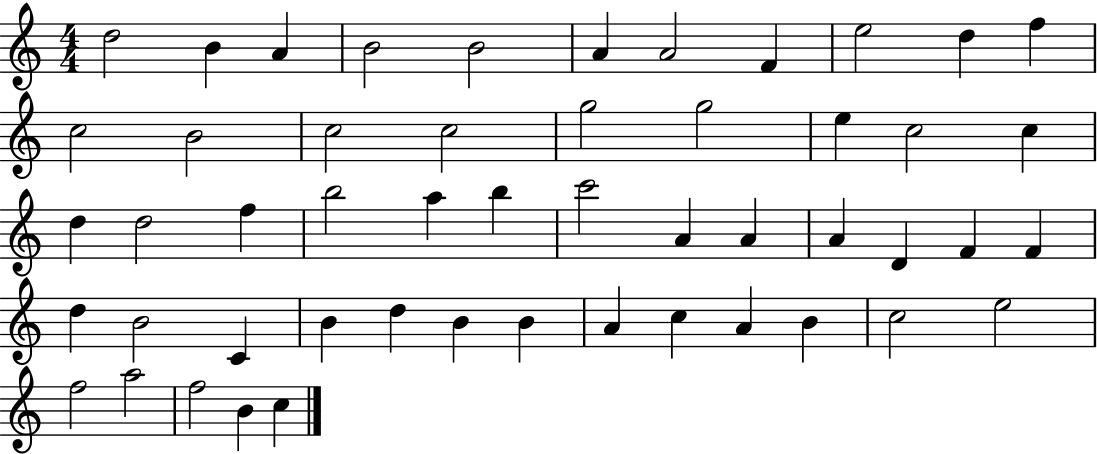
X:1
T:
M:4/4
L:1/8
K:C
d4 B2 A2 | B4 B4 | A2 A4 F2 | e4 d2 f2 |
c4 B4 | c4 c4 | g4 g4 | e2 c4 c2 |
d2 d4 f2 | b4 a2 b2 | c'4 A2 A2 | A2 D2 F2 F2 |
d2 B4 C2 | B2 d2 B2 B2 | A2 c2 A2 B2 | c4 e4 |
f4 a4 | f4 B2 c2 |]